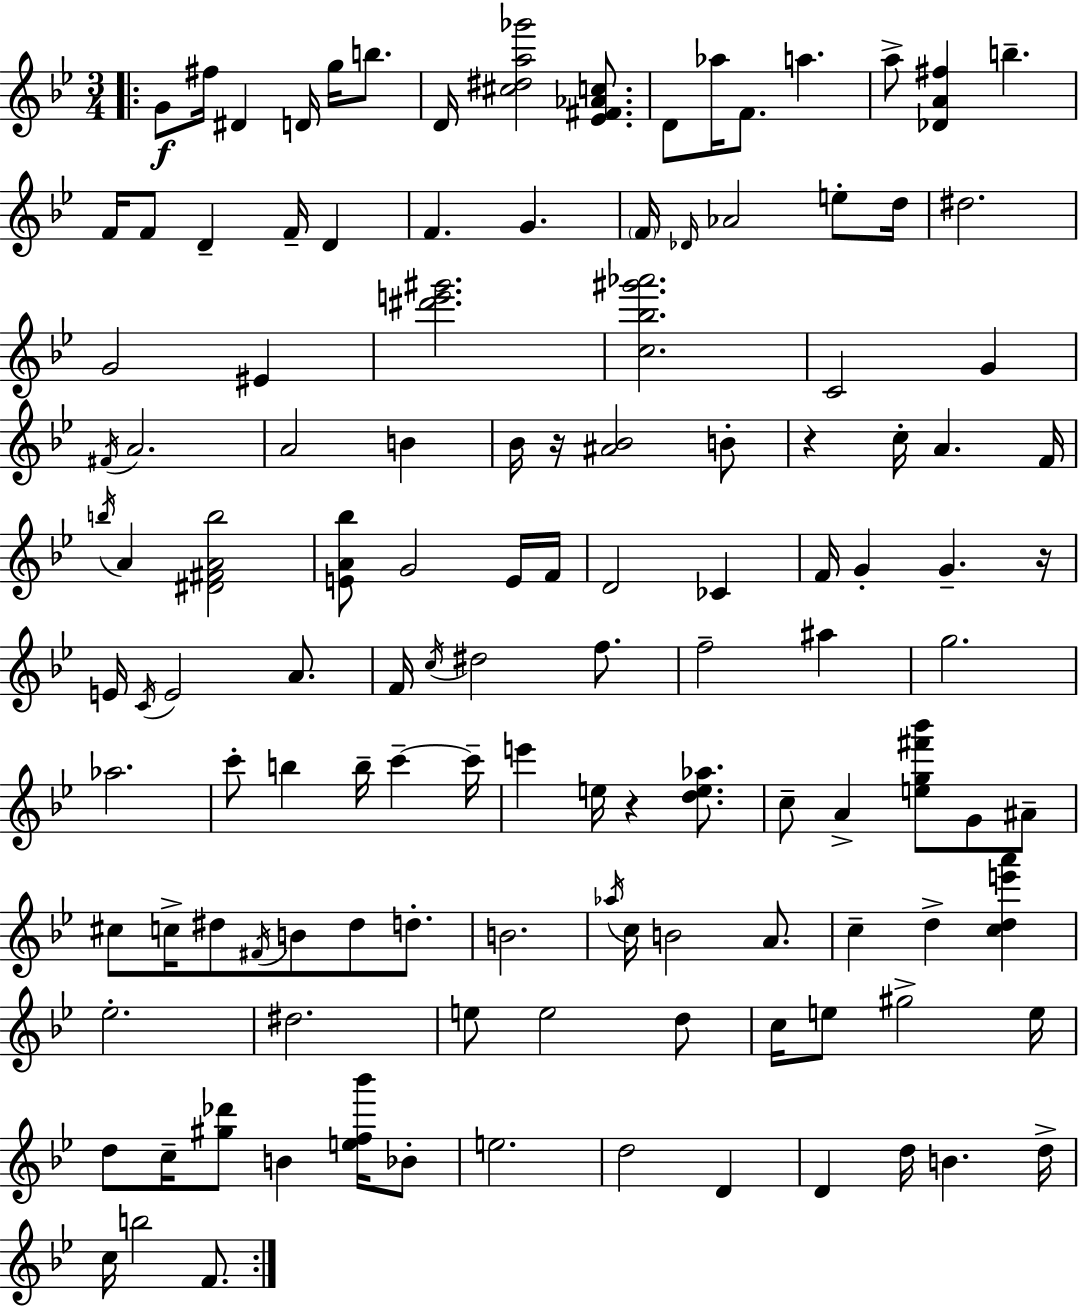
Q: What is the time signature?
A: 3/4